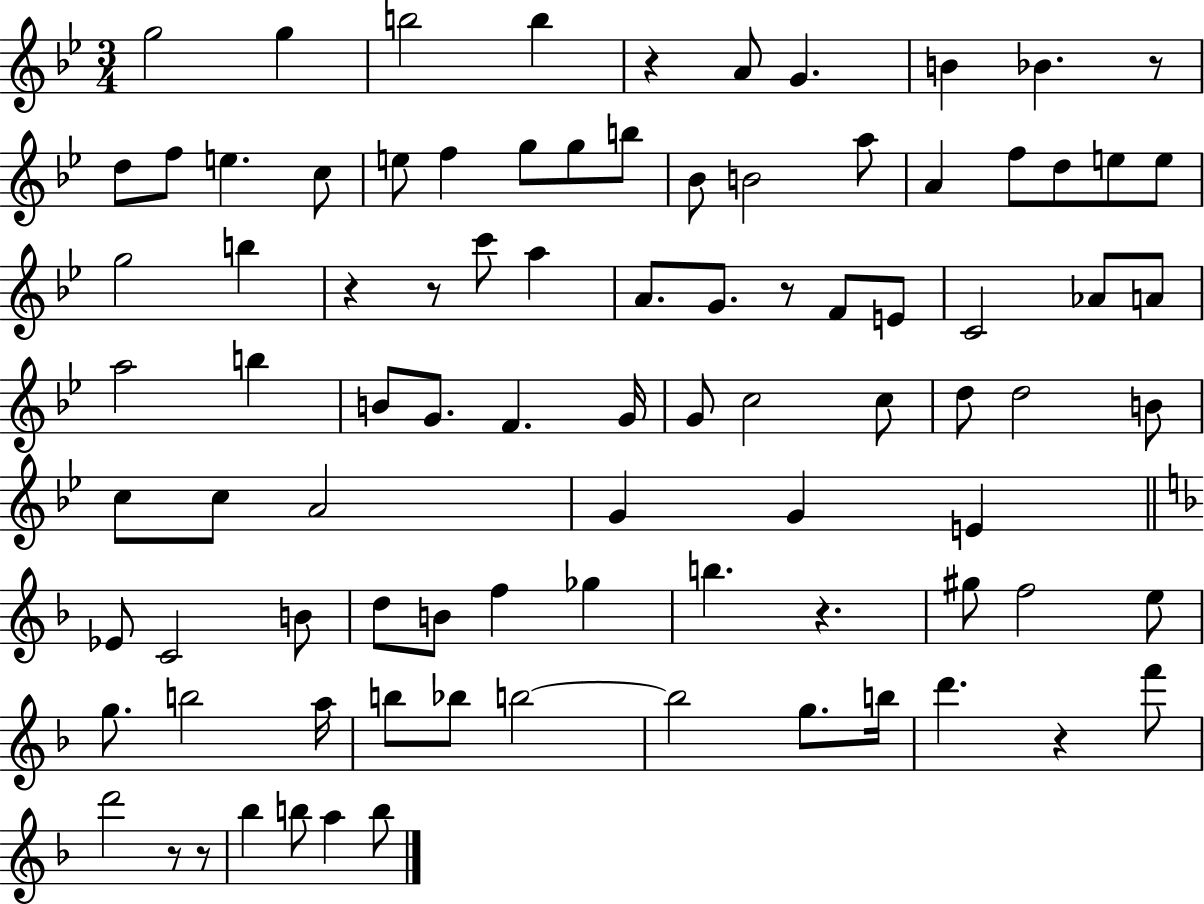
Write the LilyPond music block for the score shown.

{
  \clef treble
  \numericTimeSignature
  \time 3/4
  \key bes \major
  g''2 g''4 | b''2 b''4 | r4 a'8 g'4. | b'4 bes'4. r8 | \break d''8 f''8 e''4. c''8 | e''8 f''4 g''8 g''8 b''8 | bes'8 b'2 a''8 | a'4 f''8 d''8 e''8 e''8 | \break g''2 b''4 | r4 r8 c'''8 a''4 | a'8. g'8. r8 f'8 e'8 | c'2 aes'8 a'8 | \break a''2 b''4 | b'8 g'8. f'4. g'16 | g'8 c''2 c''8 | d''8 d''2 b'8 | \break c''8 c''8 a'2 | g'4 g'4 e'4 | \bar "||" \break \key f \major ees'8 c'2 b'8 | d''8 b'8 f''4 ges''4 | b''4. r4. | gis''8 f''2 e''8 | \break g''8. b''2 a''16 | b''8 bes''8 b''2~ | b''2 g''8. b''16 | d'''4. r4 f'''8 | \break d'''2 r8 r8 | bes''4 b''8 a''4 b''8 | \bar "|."
}